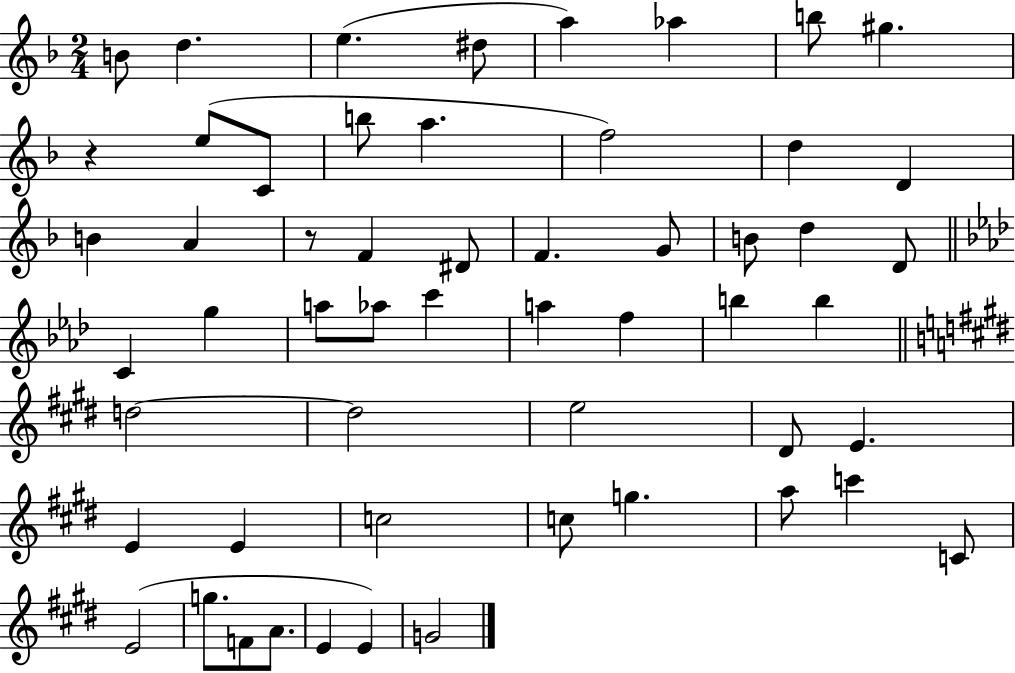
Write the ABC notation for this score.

X:1
T:
M:2/4
L:1/8
K:F
=B d3 | (e3 ^d | a2) _a2 | =b ^g3 |
z2 (e C | =b a3 | f4) | d2 D2 |
=B2 A2 | z F2 ^D | F3 G | =B d2 D ||
K:Ab
C2 g2 | =a _a c'2 | =a2 f2 | =b2 =b2 ||
K:E
=d4- | =d4 | e4 | D E3 |
E2 E2 | =c4 | =c =g3 | a =c'2 =C |
(E4 | =g3/2 =F A3/2 | E2 E2) | =G4 |]